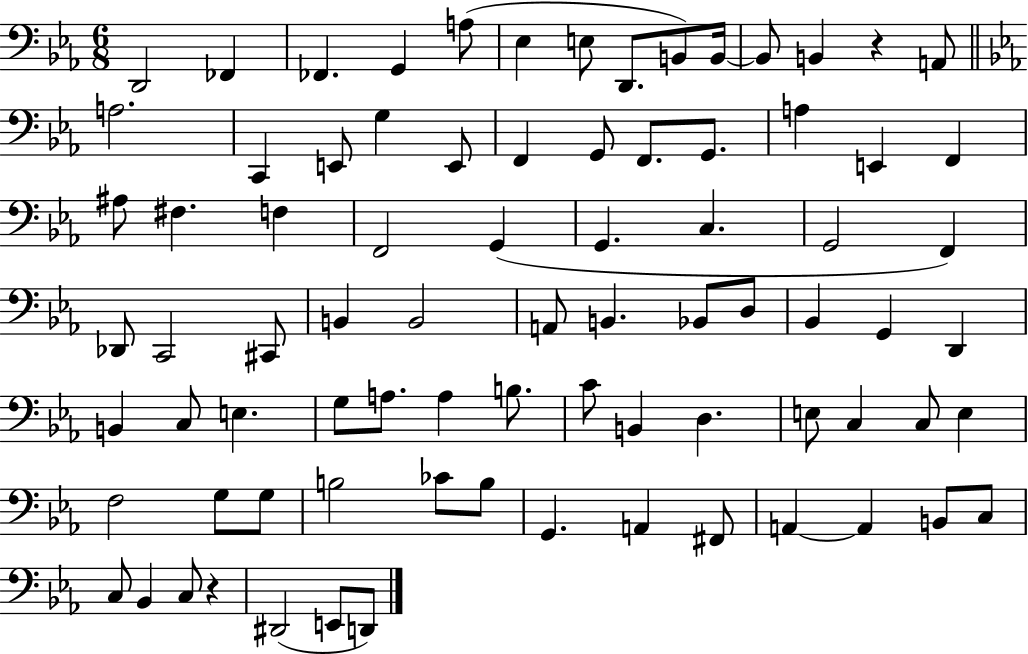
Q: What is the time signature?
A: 6/8